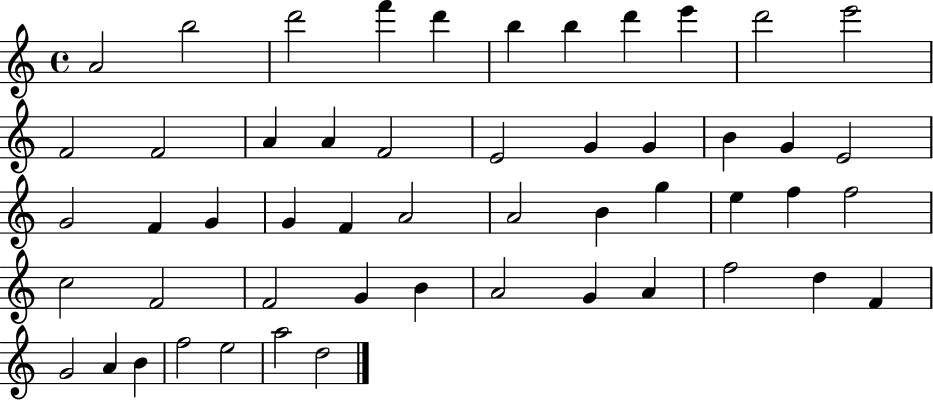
{
  \clef treble
  \time 4/4
  \defaultTimeSignature
  \key c \major
  a'2 b''2 | d'''2 f'''4 d'''4 | b''4 b''4 d'''4 e'''4 | d'''2 e'''2 | \break f'2 f'2 | a'4 a'4 f'2 | e'2 g'4 g'4 | b'4 g'4 e'2 | \break g'2 f'4 g'4 | g'4 f'4 a'2 | a'2 b'4 g''4 | e''4 f''4 f''2 | \break c''2 f'2 | f'2 g'4 b'4 | a'2 g'4 a'4 | f''2 d''4 f'4 | \break g'2 a'4 b'4 | f''2 e''2 | a''2 d''2 | \bar "|."
}